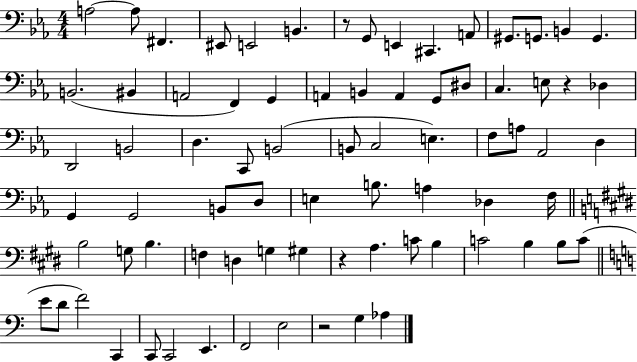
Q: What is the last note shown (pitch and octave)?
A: Ab3